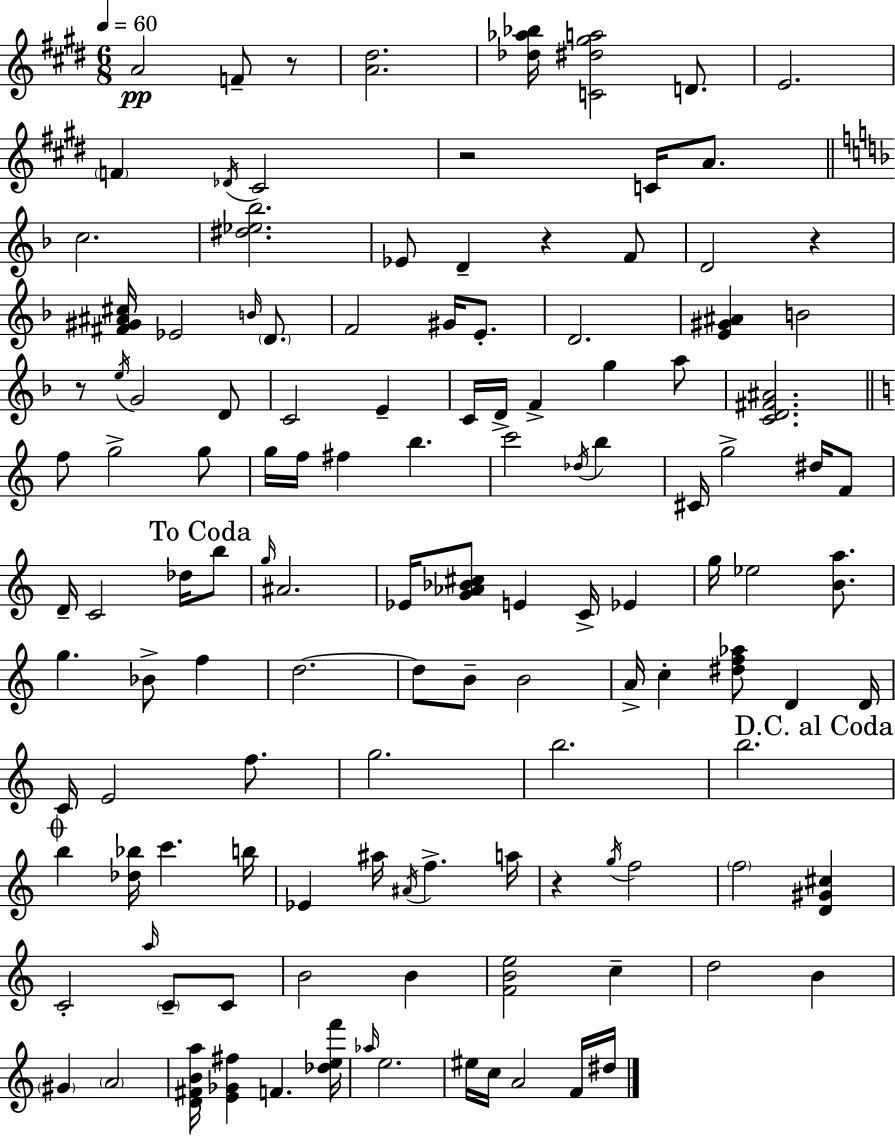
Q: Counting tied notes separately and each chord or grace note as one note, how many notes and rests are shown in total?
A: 127